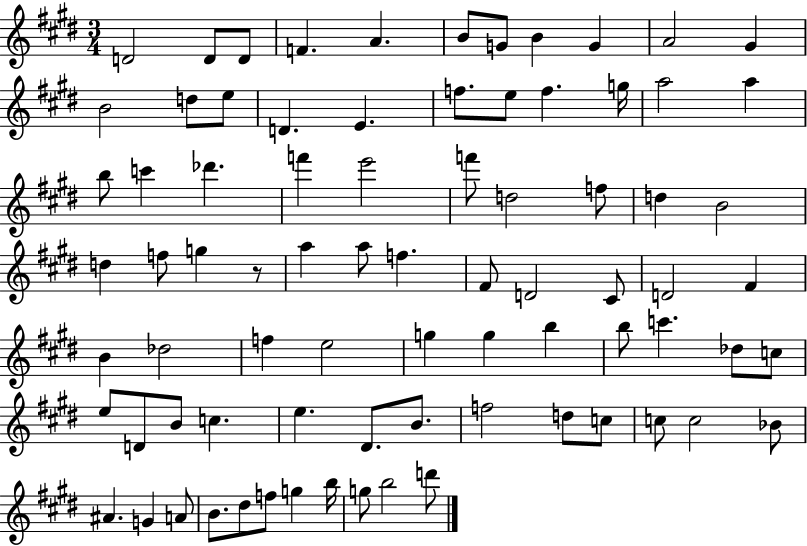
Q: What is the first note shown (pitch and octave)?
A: D4